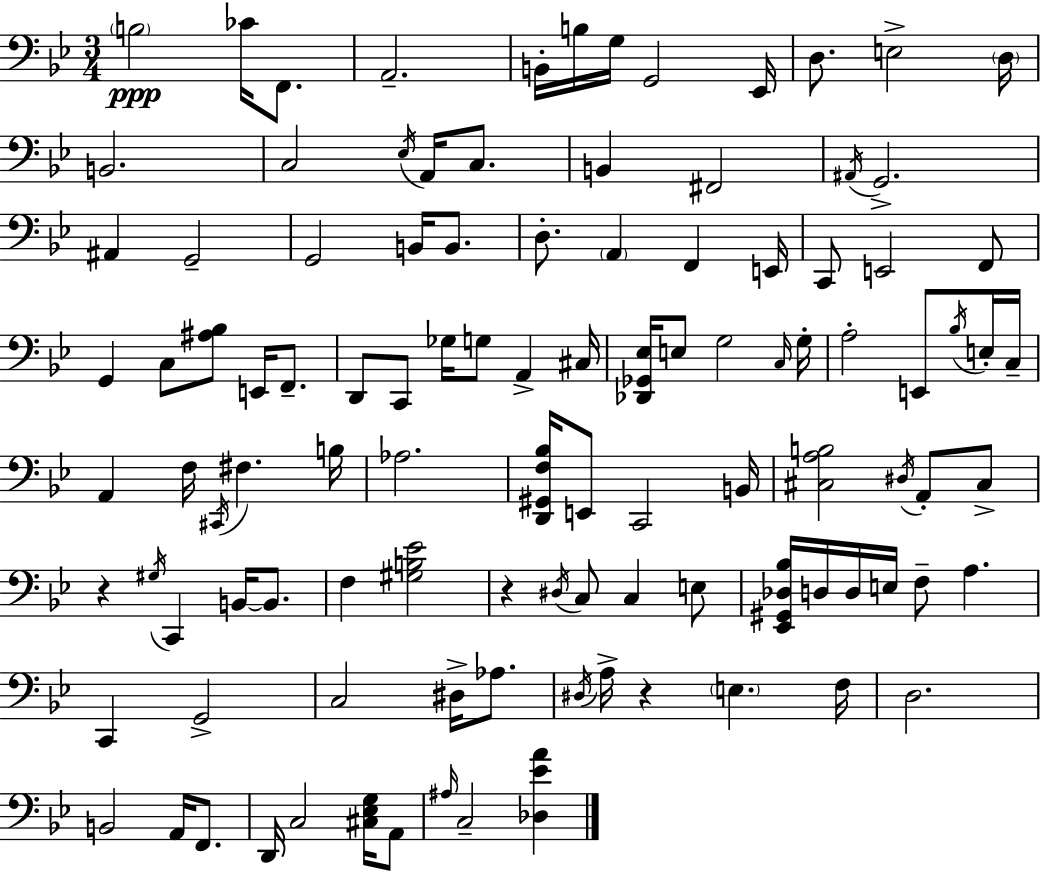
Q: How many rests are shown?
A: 3